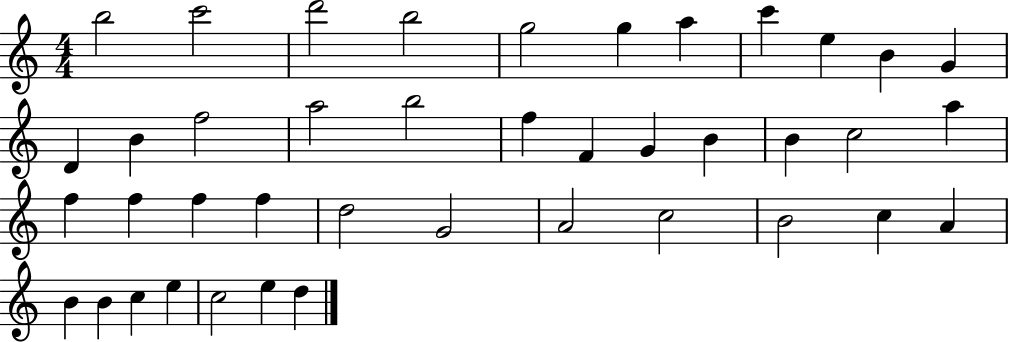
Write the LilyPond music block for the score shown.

{
  \clef treble
  \numericTimeSignature
  \time 4/4
  \key c \major
  b''2 c'''2 | d'''2 b''2 | g''2 g''4 a''4 | c'''4 e''4 b'4 g'4 | \break d'4 b'4 f''2 | a''2 b''2 | f''4 f'4 g'4 b'4 | b'4 c''2 a''4 | \break f''4 f''4 f''4 f''4 | d''2 g'2 | a'2 c''2 | b'2 c''4 a'4 | \break b'4 b'4 c''4 e''4 | c''2 e''4 d''4 | \bar "|."
}